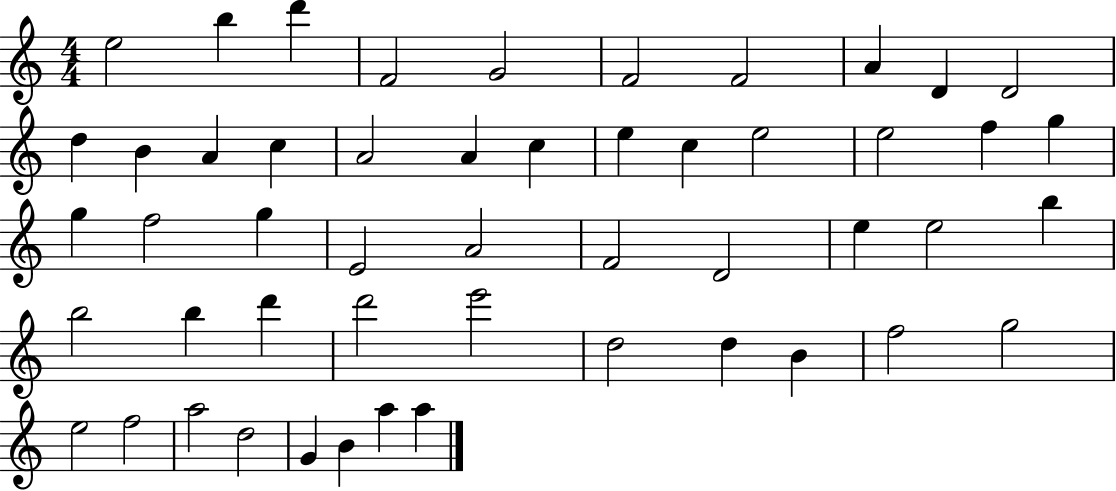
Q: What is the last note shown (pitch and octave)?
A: A5